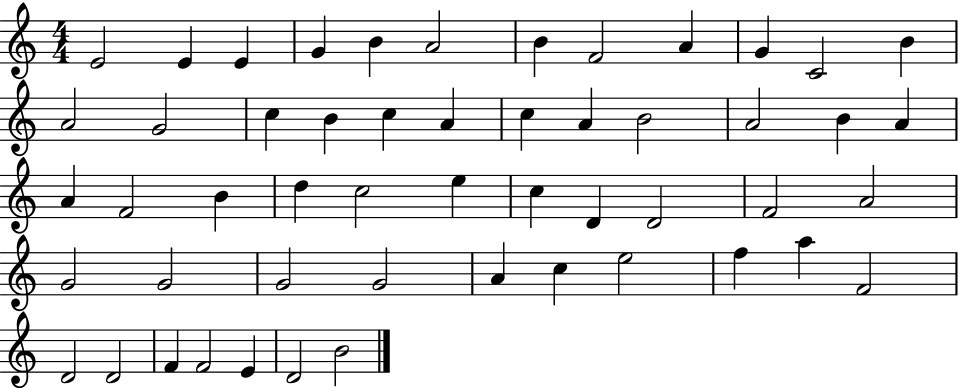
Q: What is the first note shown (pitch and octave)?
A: E4